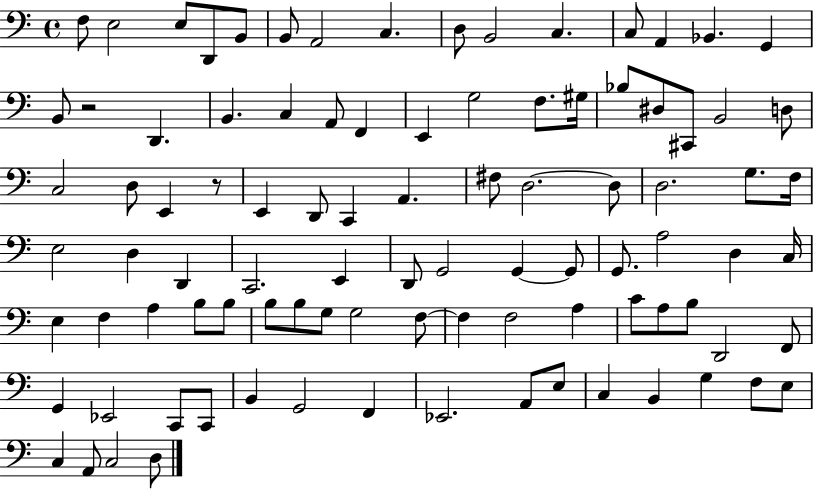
{
  \clef bass
  \time 4/4
  \defaultTimeSignature
  \key c \major
  f8 e2 e8 d,8 b,8 | b,8 a,2 c4. | d8 b,2 c4. | c8 a,4 bes,4. g,4 | \break b,8 r2 d,4. | b,4. c4 a,8 f,4 | e,4 g2 f8. gis16 | bes8 dis8 cis,8 b,2 d8 | \break c2 d8 e,4 r8 | e,4 d,8 c,4 a,4. | fis8 d2.~ d8 | d2. g8. f16 | \break e2 d4 d,4 | c,2. e,4 | d,8 g,2 g,4~ g,8 | g,8. a2 d4 c16 | \break e4 f4 a4 b8 b8 | b8 b8 g8 g2 f8~ | f4 f2 a4 | c'8 a8 b8 d,2 f,8 | \break g,4 ees,2 c,8 c,8 | b,4 g,2 f,4 | ees,2. a,8 e8 | c4 b,4 g4 f8 e8 | \break c4 a,8 c2 d8 | \bar "|."
}